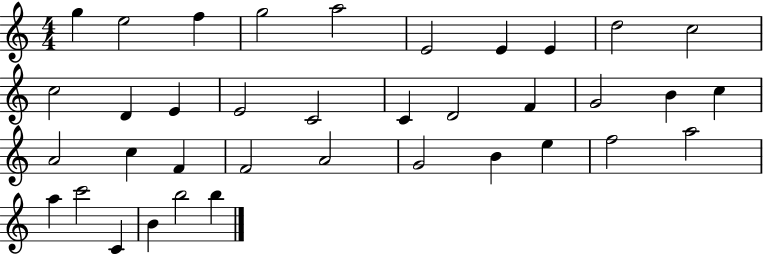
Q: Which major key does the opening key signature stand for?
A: C major